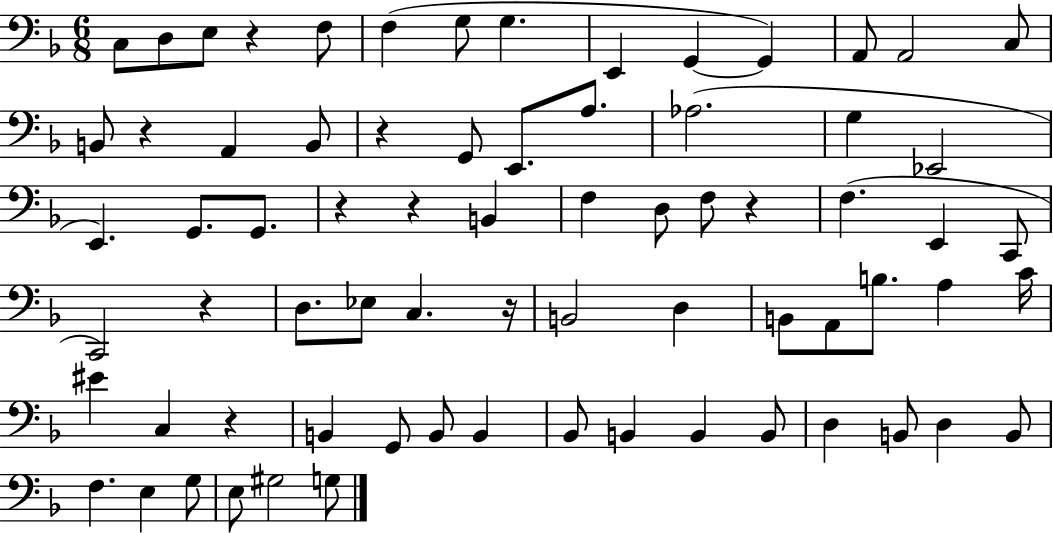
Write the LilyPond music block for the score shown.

{
  \clef bass
  \numericTimeSignature
  \time 6/8
  \key f \major
  c8 d8 e8 r4 f8 | f4( g8 g4. | e,4 g,4~ g,4) | a,8 a,2 c8 | \break b,8 r4 a,4 b,8 | r4 g,8 e,8. a8. | aes2.( | g4 ees,2 | \break e,4.) g,8. g,8. | r4 r4 b,4 | f4 d8 f8 r4 | f4.( e,4 c,8 | \break c,2) r4 | d8. ees8 c4. r16 | b,2 d4 | b,8 a,8 b8. a4 c'16 | \break eis'4 c4 r4 | b,4 g,8 b,8 b,4 | bes,8 b,4 b,4 b,8 | d4 b,8 d4 b,8 | \break f4. e4 g8 | e8 gis2 g8 | \bar "|."
}